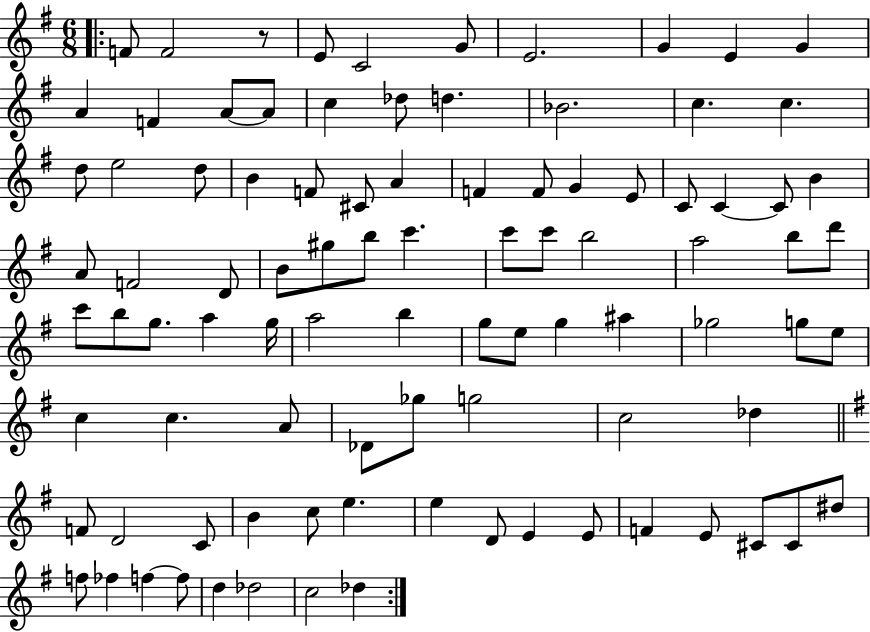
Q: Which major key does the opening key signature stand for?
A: G major